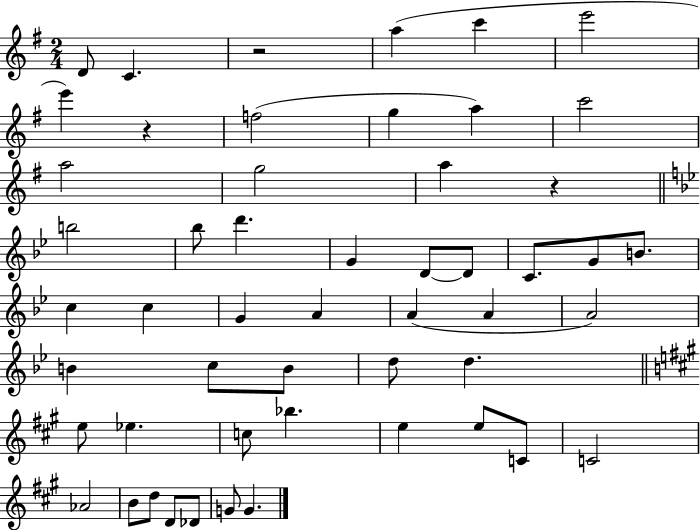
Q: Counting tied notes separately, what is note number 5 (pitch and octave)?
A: E6